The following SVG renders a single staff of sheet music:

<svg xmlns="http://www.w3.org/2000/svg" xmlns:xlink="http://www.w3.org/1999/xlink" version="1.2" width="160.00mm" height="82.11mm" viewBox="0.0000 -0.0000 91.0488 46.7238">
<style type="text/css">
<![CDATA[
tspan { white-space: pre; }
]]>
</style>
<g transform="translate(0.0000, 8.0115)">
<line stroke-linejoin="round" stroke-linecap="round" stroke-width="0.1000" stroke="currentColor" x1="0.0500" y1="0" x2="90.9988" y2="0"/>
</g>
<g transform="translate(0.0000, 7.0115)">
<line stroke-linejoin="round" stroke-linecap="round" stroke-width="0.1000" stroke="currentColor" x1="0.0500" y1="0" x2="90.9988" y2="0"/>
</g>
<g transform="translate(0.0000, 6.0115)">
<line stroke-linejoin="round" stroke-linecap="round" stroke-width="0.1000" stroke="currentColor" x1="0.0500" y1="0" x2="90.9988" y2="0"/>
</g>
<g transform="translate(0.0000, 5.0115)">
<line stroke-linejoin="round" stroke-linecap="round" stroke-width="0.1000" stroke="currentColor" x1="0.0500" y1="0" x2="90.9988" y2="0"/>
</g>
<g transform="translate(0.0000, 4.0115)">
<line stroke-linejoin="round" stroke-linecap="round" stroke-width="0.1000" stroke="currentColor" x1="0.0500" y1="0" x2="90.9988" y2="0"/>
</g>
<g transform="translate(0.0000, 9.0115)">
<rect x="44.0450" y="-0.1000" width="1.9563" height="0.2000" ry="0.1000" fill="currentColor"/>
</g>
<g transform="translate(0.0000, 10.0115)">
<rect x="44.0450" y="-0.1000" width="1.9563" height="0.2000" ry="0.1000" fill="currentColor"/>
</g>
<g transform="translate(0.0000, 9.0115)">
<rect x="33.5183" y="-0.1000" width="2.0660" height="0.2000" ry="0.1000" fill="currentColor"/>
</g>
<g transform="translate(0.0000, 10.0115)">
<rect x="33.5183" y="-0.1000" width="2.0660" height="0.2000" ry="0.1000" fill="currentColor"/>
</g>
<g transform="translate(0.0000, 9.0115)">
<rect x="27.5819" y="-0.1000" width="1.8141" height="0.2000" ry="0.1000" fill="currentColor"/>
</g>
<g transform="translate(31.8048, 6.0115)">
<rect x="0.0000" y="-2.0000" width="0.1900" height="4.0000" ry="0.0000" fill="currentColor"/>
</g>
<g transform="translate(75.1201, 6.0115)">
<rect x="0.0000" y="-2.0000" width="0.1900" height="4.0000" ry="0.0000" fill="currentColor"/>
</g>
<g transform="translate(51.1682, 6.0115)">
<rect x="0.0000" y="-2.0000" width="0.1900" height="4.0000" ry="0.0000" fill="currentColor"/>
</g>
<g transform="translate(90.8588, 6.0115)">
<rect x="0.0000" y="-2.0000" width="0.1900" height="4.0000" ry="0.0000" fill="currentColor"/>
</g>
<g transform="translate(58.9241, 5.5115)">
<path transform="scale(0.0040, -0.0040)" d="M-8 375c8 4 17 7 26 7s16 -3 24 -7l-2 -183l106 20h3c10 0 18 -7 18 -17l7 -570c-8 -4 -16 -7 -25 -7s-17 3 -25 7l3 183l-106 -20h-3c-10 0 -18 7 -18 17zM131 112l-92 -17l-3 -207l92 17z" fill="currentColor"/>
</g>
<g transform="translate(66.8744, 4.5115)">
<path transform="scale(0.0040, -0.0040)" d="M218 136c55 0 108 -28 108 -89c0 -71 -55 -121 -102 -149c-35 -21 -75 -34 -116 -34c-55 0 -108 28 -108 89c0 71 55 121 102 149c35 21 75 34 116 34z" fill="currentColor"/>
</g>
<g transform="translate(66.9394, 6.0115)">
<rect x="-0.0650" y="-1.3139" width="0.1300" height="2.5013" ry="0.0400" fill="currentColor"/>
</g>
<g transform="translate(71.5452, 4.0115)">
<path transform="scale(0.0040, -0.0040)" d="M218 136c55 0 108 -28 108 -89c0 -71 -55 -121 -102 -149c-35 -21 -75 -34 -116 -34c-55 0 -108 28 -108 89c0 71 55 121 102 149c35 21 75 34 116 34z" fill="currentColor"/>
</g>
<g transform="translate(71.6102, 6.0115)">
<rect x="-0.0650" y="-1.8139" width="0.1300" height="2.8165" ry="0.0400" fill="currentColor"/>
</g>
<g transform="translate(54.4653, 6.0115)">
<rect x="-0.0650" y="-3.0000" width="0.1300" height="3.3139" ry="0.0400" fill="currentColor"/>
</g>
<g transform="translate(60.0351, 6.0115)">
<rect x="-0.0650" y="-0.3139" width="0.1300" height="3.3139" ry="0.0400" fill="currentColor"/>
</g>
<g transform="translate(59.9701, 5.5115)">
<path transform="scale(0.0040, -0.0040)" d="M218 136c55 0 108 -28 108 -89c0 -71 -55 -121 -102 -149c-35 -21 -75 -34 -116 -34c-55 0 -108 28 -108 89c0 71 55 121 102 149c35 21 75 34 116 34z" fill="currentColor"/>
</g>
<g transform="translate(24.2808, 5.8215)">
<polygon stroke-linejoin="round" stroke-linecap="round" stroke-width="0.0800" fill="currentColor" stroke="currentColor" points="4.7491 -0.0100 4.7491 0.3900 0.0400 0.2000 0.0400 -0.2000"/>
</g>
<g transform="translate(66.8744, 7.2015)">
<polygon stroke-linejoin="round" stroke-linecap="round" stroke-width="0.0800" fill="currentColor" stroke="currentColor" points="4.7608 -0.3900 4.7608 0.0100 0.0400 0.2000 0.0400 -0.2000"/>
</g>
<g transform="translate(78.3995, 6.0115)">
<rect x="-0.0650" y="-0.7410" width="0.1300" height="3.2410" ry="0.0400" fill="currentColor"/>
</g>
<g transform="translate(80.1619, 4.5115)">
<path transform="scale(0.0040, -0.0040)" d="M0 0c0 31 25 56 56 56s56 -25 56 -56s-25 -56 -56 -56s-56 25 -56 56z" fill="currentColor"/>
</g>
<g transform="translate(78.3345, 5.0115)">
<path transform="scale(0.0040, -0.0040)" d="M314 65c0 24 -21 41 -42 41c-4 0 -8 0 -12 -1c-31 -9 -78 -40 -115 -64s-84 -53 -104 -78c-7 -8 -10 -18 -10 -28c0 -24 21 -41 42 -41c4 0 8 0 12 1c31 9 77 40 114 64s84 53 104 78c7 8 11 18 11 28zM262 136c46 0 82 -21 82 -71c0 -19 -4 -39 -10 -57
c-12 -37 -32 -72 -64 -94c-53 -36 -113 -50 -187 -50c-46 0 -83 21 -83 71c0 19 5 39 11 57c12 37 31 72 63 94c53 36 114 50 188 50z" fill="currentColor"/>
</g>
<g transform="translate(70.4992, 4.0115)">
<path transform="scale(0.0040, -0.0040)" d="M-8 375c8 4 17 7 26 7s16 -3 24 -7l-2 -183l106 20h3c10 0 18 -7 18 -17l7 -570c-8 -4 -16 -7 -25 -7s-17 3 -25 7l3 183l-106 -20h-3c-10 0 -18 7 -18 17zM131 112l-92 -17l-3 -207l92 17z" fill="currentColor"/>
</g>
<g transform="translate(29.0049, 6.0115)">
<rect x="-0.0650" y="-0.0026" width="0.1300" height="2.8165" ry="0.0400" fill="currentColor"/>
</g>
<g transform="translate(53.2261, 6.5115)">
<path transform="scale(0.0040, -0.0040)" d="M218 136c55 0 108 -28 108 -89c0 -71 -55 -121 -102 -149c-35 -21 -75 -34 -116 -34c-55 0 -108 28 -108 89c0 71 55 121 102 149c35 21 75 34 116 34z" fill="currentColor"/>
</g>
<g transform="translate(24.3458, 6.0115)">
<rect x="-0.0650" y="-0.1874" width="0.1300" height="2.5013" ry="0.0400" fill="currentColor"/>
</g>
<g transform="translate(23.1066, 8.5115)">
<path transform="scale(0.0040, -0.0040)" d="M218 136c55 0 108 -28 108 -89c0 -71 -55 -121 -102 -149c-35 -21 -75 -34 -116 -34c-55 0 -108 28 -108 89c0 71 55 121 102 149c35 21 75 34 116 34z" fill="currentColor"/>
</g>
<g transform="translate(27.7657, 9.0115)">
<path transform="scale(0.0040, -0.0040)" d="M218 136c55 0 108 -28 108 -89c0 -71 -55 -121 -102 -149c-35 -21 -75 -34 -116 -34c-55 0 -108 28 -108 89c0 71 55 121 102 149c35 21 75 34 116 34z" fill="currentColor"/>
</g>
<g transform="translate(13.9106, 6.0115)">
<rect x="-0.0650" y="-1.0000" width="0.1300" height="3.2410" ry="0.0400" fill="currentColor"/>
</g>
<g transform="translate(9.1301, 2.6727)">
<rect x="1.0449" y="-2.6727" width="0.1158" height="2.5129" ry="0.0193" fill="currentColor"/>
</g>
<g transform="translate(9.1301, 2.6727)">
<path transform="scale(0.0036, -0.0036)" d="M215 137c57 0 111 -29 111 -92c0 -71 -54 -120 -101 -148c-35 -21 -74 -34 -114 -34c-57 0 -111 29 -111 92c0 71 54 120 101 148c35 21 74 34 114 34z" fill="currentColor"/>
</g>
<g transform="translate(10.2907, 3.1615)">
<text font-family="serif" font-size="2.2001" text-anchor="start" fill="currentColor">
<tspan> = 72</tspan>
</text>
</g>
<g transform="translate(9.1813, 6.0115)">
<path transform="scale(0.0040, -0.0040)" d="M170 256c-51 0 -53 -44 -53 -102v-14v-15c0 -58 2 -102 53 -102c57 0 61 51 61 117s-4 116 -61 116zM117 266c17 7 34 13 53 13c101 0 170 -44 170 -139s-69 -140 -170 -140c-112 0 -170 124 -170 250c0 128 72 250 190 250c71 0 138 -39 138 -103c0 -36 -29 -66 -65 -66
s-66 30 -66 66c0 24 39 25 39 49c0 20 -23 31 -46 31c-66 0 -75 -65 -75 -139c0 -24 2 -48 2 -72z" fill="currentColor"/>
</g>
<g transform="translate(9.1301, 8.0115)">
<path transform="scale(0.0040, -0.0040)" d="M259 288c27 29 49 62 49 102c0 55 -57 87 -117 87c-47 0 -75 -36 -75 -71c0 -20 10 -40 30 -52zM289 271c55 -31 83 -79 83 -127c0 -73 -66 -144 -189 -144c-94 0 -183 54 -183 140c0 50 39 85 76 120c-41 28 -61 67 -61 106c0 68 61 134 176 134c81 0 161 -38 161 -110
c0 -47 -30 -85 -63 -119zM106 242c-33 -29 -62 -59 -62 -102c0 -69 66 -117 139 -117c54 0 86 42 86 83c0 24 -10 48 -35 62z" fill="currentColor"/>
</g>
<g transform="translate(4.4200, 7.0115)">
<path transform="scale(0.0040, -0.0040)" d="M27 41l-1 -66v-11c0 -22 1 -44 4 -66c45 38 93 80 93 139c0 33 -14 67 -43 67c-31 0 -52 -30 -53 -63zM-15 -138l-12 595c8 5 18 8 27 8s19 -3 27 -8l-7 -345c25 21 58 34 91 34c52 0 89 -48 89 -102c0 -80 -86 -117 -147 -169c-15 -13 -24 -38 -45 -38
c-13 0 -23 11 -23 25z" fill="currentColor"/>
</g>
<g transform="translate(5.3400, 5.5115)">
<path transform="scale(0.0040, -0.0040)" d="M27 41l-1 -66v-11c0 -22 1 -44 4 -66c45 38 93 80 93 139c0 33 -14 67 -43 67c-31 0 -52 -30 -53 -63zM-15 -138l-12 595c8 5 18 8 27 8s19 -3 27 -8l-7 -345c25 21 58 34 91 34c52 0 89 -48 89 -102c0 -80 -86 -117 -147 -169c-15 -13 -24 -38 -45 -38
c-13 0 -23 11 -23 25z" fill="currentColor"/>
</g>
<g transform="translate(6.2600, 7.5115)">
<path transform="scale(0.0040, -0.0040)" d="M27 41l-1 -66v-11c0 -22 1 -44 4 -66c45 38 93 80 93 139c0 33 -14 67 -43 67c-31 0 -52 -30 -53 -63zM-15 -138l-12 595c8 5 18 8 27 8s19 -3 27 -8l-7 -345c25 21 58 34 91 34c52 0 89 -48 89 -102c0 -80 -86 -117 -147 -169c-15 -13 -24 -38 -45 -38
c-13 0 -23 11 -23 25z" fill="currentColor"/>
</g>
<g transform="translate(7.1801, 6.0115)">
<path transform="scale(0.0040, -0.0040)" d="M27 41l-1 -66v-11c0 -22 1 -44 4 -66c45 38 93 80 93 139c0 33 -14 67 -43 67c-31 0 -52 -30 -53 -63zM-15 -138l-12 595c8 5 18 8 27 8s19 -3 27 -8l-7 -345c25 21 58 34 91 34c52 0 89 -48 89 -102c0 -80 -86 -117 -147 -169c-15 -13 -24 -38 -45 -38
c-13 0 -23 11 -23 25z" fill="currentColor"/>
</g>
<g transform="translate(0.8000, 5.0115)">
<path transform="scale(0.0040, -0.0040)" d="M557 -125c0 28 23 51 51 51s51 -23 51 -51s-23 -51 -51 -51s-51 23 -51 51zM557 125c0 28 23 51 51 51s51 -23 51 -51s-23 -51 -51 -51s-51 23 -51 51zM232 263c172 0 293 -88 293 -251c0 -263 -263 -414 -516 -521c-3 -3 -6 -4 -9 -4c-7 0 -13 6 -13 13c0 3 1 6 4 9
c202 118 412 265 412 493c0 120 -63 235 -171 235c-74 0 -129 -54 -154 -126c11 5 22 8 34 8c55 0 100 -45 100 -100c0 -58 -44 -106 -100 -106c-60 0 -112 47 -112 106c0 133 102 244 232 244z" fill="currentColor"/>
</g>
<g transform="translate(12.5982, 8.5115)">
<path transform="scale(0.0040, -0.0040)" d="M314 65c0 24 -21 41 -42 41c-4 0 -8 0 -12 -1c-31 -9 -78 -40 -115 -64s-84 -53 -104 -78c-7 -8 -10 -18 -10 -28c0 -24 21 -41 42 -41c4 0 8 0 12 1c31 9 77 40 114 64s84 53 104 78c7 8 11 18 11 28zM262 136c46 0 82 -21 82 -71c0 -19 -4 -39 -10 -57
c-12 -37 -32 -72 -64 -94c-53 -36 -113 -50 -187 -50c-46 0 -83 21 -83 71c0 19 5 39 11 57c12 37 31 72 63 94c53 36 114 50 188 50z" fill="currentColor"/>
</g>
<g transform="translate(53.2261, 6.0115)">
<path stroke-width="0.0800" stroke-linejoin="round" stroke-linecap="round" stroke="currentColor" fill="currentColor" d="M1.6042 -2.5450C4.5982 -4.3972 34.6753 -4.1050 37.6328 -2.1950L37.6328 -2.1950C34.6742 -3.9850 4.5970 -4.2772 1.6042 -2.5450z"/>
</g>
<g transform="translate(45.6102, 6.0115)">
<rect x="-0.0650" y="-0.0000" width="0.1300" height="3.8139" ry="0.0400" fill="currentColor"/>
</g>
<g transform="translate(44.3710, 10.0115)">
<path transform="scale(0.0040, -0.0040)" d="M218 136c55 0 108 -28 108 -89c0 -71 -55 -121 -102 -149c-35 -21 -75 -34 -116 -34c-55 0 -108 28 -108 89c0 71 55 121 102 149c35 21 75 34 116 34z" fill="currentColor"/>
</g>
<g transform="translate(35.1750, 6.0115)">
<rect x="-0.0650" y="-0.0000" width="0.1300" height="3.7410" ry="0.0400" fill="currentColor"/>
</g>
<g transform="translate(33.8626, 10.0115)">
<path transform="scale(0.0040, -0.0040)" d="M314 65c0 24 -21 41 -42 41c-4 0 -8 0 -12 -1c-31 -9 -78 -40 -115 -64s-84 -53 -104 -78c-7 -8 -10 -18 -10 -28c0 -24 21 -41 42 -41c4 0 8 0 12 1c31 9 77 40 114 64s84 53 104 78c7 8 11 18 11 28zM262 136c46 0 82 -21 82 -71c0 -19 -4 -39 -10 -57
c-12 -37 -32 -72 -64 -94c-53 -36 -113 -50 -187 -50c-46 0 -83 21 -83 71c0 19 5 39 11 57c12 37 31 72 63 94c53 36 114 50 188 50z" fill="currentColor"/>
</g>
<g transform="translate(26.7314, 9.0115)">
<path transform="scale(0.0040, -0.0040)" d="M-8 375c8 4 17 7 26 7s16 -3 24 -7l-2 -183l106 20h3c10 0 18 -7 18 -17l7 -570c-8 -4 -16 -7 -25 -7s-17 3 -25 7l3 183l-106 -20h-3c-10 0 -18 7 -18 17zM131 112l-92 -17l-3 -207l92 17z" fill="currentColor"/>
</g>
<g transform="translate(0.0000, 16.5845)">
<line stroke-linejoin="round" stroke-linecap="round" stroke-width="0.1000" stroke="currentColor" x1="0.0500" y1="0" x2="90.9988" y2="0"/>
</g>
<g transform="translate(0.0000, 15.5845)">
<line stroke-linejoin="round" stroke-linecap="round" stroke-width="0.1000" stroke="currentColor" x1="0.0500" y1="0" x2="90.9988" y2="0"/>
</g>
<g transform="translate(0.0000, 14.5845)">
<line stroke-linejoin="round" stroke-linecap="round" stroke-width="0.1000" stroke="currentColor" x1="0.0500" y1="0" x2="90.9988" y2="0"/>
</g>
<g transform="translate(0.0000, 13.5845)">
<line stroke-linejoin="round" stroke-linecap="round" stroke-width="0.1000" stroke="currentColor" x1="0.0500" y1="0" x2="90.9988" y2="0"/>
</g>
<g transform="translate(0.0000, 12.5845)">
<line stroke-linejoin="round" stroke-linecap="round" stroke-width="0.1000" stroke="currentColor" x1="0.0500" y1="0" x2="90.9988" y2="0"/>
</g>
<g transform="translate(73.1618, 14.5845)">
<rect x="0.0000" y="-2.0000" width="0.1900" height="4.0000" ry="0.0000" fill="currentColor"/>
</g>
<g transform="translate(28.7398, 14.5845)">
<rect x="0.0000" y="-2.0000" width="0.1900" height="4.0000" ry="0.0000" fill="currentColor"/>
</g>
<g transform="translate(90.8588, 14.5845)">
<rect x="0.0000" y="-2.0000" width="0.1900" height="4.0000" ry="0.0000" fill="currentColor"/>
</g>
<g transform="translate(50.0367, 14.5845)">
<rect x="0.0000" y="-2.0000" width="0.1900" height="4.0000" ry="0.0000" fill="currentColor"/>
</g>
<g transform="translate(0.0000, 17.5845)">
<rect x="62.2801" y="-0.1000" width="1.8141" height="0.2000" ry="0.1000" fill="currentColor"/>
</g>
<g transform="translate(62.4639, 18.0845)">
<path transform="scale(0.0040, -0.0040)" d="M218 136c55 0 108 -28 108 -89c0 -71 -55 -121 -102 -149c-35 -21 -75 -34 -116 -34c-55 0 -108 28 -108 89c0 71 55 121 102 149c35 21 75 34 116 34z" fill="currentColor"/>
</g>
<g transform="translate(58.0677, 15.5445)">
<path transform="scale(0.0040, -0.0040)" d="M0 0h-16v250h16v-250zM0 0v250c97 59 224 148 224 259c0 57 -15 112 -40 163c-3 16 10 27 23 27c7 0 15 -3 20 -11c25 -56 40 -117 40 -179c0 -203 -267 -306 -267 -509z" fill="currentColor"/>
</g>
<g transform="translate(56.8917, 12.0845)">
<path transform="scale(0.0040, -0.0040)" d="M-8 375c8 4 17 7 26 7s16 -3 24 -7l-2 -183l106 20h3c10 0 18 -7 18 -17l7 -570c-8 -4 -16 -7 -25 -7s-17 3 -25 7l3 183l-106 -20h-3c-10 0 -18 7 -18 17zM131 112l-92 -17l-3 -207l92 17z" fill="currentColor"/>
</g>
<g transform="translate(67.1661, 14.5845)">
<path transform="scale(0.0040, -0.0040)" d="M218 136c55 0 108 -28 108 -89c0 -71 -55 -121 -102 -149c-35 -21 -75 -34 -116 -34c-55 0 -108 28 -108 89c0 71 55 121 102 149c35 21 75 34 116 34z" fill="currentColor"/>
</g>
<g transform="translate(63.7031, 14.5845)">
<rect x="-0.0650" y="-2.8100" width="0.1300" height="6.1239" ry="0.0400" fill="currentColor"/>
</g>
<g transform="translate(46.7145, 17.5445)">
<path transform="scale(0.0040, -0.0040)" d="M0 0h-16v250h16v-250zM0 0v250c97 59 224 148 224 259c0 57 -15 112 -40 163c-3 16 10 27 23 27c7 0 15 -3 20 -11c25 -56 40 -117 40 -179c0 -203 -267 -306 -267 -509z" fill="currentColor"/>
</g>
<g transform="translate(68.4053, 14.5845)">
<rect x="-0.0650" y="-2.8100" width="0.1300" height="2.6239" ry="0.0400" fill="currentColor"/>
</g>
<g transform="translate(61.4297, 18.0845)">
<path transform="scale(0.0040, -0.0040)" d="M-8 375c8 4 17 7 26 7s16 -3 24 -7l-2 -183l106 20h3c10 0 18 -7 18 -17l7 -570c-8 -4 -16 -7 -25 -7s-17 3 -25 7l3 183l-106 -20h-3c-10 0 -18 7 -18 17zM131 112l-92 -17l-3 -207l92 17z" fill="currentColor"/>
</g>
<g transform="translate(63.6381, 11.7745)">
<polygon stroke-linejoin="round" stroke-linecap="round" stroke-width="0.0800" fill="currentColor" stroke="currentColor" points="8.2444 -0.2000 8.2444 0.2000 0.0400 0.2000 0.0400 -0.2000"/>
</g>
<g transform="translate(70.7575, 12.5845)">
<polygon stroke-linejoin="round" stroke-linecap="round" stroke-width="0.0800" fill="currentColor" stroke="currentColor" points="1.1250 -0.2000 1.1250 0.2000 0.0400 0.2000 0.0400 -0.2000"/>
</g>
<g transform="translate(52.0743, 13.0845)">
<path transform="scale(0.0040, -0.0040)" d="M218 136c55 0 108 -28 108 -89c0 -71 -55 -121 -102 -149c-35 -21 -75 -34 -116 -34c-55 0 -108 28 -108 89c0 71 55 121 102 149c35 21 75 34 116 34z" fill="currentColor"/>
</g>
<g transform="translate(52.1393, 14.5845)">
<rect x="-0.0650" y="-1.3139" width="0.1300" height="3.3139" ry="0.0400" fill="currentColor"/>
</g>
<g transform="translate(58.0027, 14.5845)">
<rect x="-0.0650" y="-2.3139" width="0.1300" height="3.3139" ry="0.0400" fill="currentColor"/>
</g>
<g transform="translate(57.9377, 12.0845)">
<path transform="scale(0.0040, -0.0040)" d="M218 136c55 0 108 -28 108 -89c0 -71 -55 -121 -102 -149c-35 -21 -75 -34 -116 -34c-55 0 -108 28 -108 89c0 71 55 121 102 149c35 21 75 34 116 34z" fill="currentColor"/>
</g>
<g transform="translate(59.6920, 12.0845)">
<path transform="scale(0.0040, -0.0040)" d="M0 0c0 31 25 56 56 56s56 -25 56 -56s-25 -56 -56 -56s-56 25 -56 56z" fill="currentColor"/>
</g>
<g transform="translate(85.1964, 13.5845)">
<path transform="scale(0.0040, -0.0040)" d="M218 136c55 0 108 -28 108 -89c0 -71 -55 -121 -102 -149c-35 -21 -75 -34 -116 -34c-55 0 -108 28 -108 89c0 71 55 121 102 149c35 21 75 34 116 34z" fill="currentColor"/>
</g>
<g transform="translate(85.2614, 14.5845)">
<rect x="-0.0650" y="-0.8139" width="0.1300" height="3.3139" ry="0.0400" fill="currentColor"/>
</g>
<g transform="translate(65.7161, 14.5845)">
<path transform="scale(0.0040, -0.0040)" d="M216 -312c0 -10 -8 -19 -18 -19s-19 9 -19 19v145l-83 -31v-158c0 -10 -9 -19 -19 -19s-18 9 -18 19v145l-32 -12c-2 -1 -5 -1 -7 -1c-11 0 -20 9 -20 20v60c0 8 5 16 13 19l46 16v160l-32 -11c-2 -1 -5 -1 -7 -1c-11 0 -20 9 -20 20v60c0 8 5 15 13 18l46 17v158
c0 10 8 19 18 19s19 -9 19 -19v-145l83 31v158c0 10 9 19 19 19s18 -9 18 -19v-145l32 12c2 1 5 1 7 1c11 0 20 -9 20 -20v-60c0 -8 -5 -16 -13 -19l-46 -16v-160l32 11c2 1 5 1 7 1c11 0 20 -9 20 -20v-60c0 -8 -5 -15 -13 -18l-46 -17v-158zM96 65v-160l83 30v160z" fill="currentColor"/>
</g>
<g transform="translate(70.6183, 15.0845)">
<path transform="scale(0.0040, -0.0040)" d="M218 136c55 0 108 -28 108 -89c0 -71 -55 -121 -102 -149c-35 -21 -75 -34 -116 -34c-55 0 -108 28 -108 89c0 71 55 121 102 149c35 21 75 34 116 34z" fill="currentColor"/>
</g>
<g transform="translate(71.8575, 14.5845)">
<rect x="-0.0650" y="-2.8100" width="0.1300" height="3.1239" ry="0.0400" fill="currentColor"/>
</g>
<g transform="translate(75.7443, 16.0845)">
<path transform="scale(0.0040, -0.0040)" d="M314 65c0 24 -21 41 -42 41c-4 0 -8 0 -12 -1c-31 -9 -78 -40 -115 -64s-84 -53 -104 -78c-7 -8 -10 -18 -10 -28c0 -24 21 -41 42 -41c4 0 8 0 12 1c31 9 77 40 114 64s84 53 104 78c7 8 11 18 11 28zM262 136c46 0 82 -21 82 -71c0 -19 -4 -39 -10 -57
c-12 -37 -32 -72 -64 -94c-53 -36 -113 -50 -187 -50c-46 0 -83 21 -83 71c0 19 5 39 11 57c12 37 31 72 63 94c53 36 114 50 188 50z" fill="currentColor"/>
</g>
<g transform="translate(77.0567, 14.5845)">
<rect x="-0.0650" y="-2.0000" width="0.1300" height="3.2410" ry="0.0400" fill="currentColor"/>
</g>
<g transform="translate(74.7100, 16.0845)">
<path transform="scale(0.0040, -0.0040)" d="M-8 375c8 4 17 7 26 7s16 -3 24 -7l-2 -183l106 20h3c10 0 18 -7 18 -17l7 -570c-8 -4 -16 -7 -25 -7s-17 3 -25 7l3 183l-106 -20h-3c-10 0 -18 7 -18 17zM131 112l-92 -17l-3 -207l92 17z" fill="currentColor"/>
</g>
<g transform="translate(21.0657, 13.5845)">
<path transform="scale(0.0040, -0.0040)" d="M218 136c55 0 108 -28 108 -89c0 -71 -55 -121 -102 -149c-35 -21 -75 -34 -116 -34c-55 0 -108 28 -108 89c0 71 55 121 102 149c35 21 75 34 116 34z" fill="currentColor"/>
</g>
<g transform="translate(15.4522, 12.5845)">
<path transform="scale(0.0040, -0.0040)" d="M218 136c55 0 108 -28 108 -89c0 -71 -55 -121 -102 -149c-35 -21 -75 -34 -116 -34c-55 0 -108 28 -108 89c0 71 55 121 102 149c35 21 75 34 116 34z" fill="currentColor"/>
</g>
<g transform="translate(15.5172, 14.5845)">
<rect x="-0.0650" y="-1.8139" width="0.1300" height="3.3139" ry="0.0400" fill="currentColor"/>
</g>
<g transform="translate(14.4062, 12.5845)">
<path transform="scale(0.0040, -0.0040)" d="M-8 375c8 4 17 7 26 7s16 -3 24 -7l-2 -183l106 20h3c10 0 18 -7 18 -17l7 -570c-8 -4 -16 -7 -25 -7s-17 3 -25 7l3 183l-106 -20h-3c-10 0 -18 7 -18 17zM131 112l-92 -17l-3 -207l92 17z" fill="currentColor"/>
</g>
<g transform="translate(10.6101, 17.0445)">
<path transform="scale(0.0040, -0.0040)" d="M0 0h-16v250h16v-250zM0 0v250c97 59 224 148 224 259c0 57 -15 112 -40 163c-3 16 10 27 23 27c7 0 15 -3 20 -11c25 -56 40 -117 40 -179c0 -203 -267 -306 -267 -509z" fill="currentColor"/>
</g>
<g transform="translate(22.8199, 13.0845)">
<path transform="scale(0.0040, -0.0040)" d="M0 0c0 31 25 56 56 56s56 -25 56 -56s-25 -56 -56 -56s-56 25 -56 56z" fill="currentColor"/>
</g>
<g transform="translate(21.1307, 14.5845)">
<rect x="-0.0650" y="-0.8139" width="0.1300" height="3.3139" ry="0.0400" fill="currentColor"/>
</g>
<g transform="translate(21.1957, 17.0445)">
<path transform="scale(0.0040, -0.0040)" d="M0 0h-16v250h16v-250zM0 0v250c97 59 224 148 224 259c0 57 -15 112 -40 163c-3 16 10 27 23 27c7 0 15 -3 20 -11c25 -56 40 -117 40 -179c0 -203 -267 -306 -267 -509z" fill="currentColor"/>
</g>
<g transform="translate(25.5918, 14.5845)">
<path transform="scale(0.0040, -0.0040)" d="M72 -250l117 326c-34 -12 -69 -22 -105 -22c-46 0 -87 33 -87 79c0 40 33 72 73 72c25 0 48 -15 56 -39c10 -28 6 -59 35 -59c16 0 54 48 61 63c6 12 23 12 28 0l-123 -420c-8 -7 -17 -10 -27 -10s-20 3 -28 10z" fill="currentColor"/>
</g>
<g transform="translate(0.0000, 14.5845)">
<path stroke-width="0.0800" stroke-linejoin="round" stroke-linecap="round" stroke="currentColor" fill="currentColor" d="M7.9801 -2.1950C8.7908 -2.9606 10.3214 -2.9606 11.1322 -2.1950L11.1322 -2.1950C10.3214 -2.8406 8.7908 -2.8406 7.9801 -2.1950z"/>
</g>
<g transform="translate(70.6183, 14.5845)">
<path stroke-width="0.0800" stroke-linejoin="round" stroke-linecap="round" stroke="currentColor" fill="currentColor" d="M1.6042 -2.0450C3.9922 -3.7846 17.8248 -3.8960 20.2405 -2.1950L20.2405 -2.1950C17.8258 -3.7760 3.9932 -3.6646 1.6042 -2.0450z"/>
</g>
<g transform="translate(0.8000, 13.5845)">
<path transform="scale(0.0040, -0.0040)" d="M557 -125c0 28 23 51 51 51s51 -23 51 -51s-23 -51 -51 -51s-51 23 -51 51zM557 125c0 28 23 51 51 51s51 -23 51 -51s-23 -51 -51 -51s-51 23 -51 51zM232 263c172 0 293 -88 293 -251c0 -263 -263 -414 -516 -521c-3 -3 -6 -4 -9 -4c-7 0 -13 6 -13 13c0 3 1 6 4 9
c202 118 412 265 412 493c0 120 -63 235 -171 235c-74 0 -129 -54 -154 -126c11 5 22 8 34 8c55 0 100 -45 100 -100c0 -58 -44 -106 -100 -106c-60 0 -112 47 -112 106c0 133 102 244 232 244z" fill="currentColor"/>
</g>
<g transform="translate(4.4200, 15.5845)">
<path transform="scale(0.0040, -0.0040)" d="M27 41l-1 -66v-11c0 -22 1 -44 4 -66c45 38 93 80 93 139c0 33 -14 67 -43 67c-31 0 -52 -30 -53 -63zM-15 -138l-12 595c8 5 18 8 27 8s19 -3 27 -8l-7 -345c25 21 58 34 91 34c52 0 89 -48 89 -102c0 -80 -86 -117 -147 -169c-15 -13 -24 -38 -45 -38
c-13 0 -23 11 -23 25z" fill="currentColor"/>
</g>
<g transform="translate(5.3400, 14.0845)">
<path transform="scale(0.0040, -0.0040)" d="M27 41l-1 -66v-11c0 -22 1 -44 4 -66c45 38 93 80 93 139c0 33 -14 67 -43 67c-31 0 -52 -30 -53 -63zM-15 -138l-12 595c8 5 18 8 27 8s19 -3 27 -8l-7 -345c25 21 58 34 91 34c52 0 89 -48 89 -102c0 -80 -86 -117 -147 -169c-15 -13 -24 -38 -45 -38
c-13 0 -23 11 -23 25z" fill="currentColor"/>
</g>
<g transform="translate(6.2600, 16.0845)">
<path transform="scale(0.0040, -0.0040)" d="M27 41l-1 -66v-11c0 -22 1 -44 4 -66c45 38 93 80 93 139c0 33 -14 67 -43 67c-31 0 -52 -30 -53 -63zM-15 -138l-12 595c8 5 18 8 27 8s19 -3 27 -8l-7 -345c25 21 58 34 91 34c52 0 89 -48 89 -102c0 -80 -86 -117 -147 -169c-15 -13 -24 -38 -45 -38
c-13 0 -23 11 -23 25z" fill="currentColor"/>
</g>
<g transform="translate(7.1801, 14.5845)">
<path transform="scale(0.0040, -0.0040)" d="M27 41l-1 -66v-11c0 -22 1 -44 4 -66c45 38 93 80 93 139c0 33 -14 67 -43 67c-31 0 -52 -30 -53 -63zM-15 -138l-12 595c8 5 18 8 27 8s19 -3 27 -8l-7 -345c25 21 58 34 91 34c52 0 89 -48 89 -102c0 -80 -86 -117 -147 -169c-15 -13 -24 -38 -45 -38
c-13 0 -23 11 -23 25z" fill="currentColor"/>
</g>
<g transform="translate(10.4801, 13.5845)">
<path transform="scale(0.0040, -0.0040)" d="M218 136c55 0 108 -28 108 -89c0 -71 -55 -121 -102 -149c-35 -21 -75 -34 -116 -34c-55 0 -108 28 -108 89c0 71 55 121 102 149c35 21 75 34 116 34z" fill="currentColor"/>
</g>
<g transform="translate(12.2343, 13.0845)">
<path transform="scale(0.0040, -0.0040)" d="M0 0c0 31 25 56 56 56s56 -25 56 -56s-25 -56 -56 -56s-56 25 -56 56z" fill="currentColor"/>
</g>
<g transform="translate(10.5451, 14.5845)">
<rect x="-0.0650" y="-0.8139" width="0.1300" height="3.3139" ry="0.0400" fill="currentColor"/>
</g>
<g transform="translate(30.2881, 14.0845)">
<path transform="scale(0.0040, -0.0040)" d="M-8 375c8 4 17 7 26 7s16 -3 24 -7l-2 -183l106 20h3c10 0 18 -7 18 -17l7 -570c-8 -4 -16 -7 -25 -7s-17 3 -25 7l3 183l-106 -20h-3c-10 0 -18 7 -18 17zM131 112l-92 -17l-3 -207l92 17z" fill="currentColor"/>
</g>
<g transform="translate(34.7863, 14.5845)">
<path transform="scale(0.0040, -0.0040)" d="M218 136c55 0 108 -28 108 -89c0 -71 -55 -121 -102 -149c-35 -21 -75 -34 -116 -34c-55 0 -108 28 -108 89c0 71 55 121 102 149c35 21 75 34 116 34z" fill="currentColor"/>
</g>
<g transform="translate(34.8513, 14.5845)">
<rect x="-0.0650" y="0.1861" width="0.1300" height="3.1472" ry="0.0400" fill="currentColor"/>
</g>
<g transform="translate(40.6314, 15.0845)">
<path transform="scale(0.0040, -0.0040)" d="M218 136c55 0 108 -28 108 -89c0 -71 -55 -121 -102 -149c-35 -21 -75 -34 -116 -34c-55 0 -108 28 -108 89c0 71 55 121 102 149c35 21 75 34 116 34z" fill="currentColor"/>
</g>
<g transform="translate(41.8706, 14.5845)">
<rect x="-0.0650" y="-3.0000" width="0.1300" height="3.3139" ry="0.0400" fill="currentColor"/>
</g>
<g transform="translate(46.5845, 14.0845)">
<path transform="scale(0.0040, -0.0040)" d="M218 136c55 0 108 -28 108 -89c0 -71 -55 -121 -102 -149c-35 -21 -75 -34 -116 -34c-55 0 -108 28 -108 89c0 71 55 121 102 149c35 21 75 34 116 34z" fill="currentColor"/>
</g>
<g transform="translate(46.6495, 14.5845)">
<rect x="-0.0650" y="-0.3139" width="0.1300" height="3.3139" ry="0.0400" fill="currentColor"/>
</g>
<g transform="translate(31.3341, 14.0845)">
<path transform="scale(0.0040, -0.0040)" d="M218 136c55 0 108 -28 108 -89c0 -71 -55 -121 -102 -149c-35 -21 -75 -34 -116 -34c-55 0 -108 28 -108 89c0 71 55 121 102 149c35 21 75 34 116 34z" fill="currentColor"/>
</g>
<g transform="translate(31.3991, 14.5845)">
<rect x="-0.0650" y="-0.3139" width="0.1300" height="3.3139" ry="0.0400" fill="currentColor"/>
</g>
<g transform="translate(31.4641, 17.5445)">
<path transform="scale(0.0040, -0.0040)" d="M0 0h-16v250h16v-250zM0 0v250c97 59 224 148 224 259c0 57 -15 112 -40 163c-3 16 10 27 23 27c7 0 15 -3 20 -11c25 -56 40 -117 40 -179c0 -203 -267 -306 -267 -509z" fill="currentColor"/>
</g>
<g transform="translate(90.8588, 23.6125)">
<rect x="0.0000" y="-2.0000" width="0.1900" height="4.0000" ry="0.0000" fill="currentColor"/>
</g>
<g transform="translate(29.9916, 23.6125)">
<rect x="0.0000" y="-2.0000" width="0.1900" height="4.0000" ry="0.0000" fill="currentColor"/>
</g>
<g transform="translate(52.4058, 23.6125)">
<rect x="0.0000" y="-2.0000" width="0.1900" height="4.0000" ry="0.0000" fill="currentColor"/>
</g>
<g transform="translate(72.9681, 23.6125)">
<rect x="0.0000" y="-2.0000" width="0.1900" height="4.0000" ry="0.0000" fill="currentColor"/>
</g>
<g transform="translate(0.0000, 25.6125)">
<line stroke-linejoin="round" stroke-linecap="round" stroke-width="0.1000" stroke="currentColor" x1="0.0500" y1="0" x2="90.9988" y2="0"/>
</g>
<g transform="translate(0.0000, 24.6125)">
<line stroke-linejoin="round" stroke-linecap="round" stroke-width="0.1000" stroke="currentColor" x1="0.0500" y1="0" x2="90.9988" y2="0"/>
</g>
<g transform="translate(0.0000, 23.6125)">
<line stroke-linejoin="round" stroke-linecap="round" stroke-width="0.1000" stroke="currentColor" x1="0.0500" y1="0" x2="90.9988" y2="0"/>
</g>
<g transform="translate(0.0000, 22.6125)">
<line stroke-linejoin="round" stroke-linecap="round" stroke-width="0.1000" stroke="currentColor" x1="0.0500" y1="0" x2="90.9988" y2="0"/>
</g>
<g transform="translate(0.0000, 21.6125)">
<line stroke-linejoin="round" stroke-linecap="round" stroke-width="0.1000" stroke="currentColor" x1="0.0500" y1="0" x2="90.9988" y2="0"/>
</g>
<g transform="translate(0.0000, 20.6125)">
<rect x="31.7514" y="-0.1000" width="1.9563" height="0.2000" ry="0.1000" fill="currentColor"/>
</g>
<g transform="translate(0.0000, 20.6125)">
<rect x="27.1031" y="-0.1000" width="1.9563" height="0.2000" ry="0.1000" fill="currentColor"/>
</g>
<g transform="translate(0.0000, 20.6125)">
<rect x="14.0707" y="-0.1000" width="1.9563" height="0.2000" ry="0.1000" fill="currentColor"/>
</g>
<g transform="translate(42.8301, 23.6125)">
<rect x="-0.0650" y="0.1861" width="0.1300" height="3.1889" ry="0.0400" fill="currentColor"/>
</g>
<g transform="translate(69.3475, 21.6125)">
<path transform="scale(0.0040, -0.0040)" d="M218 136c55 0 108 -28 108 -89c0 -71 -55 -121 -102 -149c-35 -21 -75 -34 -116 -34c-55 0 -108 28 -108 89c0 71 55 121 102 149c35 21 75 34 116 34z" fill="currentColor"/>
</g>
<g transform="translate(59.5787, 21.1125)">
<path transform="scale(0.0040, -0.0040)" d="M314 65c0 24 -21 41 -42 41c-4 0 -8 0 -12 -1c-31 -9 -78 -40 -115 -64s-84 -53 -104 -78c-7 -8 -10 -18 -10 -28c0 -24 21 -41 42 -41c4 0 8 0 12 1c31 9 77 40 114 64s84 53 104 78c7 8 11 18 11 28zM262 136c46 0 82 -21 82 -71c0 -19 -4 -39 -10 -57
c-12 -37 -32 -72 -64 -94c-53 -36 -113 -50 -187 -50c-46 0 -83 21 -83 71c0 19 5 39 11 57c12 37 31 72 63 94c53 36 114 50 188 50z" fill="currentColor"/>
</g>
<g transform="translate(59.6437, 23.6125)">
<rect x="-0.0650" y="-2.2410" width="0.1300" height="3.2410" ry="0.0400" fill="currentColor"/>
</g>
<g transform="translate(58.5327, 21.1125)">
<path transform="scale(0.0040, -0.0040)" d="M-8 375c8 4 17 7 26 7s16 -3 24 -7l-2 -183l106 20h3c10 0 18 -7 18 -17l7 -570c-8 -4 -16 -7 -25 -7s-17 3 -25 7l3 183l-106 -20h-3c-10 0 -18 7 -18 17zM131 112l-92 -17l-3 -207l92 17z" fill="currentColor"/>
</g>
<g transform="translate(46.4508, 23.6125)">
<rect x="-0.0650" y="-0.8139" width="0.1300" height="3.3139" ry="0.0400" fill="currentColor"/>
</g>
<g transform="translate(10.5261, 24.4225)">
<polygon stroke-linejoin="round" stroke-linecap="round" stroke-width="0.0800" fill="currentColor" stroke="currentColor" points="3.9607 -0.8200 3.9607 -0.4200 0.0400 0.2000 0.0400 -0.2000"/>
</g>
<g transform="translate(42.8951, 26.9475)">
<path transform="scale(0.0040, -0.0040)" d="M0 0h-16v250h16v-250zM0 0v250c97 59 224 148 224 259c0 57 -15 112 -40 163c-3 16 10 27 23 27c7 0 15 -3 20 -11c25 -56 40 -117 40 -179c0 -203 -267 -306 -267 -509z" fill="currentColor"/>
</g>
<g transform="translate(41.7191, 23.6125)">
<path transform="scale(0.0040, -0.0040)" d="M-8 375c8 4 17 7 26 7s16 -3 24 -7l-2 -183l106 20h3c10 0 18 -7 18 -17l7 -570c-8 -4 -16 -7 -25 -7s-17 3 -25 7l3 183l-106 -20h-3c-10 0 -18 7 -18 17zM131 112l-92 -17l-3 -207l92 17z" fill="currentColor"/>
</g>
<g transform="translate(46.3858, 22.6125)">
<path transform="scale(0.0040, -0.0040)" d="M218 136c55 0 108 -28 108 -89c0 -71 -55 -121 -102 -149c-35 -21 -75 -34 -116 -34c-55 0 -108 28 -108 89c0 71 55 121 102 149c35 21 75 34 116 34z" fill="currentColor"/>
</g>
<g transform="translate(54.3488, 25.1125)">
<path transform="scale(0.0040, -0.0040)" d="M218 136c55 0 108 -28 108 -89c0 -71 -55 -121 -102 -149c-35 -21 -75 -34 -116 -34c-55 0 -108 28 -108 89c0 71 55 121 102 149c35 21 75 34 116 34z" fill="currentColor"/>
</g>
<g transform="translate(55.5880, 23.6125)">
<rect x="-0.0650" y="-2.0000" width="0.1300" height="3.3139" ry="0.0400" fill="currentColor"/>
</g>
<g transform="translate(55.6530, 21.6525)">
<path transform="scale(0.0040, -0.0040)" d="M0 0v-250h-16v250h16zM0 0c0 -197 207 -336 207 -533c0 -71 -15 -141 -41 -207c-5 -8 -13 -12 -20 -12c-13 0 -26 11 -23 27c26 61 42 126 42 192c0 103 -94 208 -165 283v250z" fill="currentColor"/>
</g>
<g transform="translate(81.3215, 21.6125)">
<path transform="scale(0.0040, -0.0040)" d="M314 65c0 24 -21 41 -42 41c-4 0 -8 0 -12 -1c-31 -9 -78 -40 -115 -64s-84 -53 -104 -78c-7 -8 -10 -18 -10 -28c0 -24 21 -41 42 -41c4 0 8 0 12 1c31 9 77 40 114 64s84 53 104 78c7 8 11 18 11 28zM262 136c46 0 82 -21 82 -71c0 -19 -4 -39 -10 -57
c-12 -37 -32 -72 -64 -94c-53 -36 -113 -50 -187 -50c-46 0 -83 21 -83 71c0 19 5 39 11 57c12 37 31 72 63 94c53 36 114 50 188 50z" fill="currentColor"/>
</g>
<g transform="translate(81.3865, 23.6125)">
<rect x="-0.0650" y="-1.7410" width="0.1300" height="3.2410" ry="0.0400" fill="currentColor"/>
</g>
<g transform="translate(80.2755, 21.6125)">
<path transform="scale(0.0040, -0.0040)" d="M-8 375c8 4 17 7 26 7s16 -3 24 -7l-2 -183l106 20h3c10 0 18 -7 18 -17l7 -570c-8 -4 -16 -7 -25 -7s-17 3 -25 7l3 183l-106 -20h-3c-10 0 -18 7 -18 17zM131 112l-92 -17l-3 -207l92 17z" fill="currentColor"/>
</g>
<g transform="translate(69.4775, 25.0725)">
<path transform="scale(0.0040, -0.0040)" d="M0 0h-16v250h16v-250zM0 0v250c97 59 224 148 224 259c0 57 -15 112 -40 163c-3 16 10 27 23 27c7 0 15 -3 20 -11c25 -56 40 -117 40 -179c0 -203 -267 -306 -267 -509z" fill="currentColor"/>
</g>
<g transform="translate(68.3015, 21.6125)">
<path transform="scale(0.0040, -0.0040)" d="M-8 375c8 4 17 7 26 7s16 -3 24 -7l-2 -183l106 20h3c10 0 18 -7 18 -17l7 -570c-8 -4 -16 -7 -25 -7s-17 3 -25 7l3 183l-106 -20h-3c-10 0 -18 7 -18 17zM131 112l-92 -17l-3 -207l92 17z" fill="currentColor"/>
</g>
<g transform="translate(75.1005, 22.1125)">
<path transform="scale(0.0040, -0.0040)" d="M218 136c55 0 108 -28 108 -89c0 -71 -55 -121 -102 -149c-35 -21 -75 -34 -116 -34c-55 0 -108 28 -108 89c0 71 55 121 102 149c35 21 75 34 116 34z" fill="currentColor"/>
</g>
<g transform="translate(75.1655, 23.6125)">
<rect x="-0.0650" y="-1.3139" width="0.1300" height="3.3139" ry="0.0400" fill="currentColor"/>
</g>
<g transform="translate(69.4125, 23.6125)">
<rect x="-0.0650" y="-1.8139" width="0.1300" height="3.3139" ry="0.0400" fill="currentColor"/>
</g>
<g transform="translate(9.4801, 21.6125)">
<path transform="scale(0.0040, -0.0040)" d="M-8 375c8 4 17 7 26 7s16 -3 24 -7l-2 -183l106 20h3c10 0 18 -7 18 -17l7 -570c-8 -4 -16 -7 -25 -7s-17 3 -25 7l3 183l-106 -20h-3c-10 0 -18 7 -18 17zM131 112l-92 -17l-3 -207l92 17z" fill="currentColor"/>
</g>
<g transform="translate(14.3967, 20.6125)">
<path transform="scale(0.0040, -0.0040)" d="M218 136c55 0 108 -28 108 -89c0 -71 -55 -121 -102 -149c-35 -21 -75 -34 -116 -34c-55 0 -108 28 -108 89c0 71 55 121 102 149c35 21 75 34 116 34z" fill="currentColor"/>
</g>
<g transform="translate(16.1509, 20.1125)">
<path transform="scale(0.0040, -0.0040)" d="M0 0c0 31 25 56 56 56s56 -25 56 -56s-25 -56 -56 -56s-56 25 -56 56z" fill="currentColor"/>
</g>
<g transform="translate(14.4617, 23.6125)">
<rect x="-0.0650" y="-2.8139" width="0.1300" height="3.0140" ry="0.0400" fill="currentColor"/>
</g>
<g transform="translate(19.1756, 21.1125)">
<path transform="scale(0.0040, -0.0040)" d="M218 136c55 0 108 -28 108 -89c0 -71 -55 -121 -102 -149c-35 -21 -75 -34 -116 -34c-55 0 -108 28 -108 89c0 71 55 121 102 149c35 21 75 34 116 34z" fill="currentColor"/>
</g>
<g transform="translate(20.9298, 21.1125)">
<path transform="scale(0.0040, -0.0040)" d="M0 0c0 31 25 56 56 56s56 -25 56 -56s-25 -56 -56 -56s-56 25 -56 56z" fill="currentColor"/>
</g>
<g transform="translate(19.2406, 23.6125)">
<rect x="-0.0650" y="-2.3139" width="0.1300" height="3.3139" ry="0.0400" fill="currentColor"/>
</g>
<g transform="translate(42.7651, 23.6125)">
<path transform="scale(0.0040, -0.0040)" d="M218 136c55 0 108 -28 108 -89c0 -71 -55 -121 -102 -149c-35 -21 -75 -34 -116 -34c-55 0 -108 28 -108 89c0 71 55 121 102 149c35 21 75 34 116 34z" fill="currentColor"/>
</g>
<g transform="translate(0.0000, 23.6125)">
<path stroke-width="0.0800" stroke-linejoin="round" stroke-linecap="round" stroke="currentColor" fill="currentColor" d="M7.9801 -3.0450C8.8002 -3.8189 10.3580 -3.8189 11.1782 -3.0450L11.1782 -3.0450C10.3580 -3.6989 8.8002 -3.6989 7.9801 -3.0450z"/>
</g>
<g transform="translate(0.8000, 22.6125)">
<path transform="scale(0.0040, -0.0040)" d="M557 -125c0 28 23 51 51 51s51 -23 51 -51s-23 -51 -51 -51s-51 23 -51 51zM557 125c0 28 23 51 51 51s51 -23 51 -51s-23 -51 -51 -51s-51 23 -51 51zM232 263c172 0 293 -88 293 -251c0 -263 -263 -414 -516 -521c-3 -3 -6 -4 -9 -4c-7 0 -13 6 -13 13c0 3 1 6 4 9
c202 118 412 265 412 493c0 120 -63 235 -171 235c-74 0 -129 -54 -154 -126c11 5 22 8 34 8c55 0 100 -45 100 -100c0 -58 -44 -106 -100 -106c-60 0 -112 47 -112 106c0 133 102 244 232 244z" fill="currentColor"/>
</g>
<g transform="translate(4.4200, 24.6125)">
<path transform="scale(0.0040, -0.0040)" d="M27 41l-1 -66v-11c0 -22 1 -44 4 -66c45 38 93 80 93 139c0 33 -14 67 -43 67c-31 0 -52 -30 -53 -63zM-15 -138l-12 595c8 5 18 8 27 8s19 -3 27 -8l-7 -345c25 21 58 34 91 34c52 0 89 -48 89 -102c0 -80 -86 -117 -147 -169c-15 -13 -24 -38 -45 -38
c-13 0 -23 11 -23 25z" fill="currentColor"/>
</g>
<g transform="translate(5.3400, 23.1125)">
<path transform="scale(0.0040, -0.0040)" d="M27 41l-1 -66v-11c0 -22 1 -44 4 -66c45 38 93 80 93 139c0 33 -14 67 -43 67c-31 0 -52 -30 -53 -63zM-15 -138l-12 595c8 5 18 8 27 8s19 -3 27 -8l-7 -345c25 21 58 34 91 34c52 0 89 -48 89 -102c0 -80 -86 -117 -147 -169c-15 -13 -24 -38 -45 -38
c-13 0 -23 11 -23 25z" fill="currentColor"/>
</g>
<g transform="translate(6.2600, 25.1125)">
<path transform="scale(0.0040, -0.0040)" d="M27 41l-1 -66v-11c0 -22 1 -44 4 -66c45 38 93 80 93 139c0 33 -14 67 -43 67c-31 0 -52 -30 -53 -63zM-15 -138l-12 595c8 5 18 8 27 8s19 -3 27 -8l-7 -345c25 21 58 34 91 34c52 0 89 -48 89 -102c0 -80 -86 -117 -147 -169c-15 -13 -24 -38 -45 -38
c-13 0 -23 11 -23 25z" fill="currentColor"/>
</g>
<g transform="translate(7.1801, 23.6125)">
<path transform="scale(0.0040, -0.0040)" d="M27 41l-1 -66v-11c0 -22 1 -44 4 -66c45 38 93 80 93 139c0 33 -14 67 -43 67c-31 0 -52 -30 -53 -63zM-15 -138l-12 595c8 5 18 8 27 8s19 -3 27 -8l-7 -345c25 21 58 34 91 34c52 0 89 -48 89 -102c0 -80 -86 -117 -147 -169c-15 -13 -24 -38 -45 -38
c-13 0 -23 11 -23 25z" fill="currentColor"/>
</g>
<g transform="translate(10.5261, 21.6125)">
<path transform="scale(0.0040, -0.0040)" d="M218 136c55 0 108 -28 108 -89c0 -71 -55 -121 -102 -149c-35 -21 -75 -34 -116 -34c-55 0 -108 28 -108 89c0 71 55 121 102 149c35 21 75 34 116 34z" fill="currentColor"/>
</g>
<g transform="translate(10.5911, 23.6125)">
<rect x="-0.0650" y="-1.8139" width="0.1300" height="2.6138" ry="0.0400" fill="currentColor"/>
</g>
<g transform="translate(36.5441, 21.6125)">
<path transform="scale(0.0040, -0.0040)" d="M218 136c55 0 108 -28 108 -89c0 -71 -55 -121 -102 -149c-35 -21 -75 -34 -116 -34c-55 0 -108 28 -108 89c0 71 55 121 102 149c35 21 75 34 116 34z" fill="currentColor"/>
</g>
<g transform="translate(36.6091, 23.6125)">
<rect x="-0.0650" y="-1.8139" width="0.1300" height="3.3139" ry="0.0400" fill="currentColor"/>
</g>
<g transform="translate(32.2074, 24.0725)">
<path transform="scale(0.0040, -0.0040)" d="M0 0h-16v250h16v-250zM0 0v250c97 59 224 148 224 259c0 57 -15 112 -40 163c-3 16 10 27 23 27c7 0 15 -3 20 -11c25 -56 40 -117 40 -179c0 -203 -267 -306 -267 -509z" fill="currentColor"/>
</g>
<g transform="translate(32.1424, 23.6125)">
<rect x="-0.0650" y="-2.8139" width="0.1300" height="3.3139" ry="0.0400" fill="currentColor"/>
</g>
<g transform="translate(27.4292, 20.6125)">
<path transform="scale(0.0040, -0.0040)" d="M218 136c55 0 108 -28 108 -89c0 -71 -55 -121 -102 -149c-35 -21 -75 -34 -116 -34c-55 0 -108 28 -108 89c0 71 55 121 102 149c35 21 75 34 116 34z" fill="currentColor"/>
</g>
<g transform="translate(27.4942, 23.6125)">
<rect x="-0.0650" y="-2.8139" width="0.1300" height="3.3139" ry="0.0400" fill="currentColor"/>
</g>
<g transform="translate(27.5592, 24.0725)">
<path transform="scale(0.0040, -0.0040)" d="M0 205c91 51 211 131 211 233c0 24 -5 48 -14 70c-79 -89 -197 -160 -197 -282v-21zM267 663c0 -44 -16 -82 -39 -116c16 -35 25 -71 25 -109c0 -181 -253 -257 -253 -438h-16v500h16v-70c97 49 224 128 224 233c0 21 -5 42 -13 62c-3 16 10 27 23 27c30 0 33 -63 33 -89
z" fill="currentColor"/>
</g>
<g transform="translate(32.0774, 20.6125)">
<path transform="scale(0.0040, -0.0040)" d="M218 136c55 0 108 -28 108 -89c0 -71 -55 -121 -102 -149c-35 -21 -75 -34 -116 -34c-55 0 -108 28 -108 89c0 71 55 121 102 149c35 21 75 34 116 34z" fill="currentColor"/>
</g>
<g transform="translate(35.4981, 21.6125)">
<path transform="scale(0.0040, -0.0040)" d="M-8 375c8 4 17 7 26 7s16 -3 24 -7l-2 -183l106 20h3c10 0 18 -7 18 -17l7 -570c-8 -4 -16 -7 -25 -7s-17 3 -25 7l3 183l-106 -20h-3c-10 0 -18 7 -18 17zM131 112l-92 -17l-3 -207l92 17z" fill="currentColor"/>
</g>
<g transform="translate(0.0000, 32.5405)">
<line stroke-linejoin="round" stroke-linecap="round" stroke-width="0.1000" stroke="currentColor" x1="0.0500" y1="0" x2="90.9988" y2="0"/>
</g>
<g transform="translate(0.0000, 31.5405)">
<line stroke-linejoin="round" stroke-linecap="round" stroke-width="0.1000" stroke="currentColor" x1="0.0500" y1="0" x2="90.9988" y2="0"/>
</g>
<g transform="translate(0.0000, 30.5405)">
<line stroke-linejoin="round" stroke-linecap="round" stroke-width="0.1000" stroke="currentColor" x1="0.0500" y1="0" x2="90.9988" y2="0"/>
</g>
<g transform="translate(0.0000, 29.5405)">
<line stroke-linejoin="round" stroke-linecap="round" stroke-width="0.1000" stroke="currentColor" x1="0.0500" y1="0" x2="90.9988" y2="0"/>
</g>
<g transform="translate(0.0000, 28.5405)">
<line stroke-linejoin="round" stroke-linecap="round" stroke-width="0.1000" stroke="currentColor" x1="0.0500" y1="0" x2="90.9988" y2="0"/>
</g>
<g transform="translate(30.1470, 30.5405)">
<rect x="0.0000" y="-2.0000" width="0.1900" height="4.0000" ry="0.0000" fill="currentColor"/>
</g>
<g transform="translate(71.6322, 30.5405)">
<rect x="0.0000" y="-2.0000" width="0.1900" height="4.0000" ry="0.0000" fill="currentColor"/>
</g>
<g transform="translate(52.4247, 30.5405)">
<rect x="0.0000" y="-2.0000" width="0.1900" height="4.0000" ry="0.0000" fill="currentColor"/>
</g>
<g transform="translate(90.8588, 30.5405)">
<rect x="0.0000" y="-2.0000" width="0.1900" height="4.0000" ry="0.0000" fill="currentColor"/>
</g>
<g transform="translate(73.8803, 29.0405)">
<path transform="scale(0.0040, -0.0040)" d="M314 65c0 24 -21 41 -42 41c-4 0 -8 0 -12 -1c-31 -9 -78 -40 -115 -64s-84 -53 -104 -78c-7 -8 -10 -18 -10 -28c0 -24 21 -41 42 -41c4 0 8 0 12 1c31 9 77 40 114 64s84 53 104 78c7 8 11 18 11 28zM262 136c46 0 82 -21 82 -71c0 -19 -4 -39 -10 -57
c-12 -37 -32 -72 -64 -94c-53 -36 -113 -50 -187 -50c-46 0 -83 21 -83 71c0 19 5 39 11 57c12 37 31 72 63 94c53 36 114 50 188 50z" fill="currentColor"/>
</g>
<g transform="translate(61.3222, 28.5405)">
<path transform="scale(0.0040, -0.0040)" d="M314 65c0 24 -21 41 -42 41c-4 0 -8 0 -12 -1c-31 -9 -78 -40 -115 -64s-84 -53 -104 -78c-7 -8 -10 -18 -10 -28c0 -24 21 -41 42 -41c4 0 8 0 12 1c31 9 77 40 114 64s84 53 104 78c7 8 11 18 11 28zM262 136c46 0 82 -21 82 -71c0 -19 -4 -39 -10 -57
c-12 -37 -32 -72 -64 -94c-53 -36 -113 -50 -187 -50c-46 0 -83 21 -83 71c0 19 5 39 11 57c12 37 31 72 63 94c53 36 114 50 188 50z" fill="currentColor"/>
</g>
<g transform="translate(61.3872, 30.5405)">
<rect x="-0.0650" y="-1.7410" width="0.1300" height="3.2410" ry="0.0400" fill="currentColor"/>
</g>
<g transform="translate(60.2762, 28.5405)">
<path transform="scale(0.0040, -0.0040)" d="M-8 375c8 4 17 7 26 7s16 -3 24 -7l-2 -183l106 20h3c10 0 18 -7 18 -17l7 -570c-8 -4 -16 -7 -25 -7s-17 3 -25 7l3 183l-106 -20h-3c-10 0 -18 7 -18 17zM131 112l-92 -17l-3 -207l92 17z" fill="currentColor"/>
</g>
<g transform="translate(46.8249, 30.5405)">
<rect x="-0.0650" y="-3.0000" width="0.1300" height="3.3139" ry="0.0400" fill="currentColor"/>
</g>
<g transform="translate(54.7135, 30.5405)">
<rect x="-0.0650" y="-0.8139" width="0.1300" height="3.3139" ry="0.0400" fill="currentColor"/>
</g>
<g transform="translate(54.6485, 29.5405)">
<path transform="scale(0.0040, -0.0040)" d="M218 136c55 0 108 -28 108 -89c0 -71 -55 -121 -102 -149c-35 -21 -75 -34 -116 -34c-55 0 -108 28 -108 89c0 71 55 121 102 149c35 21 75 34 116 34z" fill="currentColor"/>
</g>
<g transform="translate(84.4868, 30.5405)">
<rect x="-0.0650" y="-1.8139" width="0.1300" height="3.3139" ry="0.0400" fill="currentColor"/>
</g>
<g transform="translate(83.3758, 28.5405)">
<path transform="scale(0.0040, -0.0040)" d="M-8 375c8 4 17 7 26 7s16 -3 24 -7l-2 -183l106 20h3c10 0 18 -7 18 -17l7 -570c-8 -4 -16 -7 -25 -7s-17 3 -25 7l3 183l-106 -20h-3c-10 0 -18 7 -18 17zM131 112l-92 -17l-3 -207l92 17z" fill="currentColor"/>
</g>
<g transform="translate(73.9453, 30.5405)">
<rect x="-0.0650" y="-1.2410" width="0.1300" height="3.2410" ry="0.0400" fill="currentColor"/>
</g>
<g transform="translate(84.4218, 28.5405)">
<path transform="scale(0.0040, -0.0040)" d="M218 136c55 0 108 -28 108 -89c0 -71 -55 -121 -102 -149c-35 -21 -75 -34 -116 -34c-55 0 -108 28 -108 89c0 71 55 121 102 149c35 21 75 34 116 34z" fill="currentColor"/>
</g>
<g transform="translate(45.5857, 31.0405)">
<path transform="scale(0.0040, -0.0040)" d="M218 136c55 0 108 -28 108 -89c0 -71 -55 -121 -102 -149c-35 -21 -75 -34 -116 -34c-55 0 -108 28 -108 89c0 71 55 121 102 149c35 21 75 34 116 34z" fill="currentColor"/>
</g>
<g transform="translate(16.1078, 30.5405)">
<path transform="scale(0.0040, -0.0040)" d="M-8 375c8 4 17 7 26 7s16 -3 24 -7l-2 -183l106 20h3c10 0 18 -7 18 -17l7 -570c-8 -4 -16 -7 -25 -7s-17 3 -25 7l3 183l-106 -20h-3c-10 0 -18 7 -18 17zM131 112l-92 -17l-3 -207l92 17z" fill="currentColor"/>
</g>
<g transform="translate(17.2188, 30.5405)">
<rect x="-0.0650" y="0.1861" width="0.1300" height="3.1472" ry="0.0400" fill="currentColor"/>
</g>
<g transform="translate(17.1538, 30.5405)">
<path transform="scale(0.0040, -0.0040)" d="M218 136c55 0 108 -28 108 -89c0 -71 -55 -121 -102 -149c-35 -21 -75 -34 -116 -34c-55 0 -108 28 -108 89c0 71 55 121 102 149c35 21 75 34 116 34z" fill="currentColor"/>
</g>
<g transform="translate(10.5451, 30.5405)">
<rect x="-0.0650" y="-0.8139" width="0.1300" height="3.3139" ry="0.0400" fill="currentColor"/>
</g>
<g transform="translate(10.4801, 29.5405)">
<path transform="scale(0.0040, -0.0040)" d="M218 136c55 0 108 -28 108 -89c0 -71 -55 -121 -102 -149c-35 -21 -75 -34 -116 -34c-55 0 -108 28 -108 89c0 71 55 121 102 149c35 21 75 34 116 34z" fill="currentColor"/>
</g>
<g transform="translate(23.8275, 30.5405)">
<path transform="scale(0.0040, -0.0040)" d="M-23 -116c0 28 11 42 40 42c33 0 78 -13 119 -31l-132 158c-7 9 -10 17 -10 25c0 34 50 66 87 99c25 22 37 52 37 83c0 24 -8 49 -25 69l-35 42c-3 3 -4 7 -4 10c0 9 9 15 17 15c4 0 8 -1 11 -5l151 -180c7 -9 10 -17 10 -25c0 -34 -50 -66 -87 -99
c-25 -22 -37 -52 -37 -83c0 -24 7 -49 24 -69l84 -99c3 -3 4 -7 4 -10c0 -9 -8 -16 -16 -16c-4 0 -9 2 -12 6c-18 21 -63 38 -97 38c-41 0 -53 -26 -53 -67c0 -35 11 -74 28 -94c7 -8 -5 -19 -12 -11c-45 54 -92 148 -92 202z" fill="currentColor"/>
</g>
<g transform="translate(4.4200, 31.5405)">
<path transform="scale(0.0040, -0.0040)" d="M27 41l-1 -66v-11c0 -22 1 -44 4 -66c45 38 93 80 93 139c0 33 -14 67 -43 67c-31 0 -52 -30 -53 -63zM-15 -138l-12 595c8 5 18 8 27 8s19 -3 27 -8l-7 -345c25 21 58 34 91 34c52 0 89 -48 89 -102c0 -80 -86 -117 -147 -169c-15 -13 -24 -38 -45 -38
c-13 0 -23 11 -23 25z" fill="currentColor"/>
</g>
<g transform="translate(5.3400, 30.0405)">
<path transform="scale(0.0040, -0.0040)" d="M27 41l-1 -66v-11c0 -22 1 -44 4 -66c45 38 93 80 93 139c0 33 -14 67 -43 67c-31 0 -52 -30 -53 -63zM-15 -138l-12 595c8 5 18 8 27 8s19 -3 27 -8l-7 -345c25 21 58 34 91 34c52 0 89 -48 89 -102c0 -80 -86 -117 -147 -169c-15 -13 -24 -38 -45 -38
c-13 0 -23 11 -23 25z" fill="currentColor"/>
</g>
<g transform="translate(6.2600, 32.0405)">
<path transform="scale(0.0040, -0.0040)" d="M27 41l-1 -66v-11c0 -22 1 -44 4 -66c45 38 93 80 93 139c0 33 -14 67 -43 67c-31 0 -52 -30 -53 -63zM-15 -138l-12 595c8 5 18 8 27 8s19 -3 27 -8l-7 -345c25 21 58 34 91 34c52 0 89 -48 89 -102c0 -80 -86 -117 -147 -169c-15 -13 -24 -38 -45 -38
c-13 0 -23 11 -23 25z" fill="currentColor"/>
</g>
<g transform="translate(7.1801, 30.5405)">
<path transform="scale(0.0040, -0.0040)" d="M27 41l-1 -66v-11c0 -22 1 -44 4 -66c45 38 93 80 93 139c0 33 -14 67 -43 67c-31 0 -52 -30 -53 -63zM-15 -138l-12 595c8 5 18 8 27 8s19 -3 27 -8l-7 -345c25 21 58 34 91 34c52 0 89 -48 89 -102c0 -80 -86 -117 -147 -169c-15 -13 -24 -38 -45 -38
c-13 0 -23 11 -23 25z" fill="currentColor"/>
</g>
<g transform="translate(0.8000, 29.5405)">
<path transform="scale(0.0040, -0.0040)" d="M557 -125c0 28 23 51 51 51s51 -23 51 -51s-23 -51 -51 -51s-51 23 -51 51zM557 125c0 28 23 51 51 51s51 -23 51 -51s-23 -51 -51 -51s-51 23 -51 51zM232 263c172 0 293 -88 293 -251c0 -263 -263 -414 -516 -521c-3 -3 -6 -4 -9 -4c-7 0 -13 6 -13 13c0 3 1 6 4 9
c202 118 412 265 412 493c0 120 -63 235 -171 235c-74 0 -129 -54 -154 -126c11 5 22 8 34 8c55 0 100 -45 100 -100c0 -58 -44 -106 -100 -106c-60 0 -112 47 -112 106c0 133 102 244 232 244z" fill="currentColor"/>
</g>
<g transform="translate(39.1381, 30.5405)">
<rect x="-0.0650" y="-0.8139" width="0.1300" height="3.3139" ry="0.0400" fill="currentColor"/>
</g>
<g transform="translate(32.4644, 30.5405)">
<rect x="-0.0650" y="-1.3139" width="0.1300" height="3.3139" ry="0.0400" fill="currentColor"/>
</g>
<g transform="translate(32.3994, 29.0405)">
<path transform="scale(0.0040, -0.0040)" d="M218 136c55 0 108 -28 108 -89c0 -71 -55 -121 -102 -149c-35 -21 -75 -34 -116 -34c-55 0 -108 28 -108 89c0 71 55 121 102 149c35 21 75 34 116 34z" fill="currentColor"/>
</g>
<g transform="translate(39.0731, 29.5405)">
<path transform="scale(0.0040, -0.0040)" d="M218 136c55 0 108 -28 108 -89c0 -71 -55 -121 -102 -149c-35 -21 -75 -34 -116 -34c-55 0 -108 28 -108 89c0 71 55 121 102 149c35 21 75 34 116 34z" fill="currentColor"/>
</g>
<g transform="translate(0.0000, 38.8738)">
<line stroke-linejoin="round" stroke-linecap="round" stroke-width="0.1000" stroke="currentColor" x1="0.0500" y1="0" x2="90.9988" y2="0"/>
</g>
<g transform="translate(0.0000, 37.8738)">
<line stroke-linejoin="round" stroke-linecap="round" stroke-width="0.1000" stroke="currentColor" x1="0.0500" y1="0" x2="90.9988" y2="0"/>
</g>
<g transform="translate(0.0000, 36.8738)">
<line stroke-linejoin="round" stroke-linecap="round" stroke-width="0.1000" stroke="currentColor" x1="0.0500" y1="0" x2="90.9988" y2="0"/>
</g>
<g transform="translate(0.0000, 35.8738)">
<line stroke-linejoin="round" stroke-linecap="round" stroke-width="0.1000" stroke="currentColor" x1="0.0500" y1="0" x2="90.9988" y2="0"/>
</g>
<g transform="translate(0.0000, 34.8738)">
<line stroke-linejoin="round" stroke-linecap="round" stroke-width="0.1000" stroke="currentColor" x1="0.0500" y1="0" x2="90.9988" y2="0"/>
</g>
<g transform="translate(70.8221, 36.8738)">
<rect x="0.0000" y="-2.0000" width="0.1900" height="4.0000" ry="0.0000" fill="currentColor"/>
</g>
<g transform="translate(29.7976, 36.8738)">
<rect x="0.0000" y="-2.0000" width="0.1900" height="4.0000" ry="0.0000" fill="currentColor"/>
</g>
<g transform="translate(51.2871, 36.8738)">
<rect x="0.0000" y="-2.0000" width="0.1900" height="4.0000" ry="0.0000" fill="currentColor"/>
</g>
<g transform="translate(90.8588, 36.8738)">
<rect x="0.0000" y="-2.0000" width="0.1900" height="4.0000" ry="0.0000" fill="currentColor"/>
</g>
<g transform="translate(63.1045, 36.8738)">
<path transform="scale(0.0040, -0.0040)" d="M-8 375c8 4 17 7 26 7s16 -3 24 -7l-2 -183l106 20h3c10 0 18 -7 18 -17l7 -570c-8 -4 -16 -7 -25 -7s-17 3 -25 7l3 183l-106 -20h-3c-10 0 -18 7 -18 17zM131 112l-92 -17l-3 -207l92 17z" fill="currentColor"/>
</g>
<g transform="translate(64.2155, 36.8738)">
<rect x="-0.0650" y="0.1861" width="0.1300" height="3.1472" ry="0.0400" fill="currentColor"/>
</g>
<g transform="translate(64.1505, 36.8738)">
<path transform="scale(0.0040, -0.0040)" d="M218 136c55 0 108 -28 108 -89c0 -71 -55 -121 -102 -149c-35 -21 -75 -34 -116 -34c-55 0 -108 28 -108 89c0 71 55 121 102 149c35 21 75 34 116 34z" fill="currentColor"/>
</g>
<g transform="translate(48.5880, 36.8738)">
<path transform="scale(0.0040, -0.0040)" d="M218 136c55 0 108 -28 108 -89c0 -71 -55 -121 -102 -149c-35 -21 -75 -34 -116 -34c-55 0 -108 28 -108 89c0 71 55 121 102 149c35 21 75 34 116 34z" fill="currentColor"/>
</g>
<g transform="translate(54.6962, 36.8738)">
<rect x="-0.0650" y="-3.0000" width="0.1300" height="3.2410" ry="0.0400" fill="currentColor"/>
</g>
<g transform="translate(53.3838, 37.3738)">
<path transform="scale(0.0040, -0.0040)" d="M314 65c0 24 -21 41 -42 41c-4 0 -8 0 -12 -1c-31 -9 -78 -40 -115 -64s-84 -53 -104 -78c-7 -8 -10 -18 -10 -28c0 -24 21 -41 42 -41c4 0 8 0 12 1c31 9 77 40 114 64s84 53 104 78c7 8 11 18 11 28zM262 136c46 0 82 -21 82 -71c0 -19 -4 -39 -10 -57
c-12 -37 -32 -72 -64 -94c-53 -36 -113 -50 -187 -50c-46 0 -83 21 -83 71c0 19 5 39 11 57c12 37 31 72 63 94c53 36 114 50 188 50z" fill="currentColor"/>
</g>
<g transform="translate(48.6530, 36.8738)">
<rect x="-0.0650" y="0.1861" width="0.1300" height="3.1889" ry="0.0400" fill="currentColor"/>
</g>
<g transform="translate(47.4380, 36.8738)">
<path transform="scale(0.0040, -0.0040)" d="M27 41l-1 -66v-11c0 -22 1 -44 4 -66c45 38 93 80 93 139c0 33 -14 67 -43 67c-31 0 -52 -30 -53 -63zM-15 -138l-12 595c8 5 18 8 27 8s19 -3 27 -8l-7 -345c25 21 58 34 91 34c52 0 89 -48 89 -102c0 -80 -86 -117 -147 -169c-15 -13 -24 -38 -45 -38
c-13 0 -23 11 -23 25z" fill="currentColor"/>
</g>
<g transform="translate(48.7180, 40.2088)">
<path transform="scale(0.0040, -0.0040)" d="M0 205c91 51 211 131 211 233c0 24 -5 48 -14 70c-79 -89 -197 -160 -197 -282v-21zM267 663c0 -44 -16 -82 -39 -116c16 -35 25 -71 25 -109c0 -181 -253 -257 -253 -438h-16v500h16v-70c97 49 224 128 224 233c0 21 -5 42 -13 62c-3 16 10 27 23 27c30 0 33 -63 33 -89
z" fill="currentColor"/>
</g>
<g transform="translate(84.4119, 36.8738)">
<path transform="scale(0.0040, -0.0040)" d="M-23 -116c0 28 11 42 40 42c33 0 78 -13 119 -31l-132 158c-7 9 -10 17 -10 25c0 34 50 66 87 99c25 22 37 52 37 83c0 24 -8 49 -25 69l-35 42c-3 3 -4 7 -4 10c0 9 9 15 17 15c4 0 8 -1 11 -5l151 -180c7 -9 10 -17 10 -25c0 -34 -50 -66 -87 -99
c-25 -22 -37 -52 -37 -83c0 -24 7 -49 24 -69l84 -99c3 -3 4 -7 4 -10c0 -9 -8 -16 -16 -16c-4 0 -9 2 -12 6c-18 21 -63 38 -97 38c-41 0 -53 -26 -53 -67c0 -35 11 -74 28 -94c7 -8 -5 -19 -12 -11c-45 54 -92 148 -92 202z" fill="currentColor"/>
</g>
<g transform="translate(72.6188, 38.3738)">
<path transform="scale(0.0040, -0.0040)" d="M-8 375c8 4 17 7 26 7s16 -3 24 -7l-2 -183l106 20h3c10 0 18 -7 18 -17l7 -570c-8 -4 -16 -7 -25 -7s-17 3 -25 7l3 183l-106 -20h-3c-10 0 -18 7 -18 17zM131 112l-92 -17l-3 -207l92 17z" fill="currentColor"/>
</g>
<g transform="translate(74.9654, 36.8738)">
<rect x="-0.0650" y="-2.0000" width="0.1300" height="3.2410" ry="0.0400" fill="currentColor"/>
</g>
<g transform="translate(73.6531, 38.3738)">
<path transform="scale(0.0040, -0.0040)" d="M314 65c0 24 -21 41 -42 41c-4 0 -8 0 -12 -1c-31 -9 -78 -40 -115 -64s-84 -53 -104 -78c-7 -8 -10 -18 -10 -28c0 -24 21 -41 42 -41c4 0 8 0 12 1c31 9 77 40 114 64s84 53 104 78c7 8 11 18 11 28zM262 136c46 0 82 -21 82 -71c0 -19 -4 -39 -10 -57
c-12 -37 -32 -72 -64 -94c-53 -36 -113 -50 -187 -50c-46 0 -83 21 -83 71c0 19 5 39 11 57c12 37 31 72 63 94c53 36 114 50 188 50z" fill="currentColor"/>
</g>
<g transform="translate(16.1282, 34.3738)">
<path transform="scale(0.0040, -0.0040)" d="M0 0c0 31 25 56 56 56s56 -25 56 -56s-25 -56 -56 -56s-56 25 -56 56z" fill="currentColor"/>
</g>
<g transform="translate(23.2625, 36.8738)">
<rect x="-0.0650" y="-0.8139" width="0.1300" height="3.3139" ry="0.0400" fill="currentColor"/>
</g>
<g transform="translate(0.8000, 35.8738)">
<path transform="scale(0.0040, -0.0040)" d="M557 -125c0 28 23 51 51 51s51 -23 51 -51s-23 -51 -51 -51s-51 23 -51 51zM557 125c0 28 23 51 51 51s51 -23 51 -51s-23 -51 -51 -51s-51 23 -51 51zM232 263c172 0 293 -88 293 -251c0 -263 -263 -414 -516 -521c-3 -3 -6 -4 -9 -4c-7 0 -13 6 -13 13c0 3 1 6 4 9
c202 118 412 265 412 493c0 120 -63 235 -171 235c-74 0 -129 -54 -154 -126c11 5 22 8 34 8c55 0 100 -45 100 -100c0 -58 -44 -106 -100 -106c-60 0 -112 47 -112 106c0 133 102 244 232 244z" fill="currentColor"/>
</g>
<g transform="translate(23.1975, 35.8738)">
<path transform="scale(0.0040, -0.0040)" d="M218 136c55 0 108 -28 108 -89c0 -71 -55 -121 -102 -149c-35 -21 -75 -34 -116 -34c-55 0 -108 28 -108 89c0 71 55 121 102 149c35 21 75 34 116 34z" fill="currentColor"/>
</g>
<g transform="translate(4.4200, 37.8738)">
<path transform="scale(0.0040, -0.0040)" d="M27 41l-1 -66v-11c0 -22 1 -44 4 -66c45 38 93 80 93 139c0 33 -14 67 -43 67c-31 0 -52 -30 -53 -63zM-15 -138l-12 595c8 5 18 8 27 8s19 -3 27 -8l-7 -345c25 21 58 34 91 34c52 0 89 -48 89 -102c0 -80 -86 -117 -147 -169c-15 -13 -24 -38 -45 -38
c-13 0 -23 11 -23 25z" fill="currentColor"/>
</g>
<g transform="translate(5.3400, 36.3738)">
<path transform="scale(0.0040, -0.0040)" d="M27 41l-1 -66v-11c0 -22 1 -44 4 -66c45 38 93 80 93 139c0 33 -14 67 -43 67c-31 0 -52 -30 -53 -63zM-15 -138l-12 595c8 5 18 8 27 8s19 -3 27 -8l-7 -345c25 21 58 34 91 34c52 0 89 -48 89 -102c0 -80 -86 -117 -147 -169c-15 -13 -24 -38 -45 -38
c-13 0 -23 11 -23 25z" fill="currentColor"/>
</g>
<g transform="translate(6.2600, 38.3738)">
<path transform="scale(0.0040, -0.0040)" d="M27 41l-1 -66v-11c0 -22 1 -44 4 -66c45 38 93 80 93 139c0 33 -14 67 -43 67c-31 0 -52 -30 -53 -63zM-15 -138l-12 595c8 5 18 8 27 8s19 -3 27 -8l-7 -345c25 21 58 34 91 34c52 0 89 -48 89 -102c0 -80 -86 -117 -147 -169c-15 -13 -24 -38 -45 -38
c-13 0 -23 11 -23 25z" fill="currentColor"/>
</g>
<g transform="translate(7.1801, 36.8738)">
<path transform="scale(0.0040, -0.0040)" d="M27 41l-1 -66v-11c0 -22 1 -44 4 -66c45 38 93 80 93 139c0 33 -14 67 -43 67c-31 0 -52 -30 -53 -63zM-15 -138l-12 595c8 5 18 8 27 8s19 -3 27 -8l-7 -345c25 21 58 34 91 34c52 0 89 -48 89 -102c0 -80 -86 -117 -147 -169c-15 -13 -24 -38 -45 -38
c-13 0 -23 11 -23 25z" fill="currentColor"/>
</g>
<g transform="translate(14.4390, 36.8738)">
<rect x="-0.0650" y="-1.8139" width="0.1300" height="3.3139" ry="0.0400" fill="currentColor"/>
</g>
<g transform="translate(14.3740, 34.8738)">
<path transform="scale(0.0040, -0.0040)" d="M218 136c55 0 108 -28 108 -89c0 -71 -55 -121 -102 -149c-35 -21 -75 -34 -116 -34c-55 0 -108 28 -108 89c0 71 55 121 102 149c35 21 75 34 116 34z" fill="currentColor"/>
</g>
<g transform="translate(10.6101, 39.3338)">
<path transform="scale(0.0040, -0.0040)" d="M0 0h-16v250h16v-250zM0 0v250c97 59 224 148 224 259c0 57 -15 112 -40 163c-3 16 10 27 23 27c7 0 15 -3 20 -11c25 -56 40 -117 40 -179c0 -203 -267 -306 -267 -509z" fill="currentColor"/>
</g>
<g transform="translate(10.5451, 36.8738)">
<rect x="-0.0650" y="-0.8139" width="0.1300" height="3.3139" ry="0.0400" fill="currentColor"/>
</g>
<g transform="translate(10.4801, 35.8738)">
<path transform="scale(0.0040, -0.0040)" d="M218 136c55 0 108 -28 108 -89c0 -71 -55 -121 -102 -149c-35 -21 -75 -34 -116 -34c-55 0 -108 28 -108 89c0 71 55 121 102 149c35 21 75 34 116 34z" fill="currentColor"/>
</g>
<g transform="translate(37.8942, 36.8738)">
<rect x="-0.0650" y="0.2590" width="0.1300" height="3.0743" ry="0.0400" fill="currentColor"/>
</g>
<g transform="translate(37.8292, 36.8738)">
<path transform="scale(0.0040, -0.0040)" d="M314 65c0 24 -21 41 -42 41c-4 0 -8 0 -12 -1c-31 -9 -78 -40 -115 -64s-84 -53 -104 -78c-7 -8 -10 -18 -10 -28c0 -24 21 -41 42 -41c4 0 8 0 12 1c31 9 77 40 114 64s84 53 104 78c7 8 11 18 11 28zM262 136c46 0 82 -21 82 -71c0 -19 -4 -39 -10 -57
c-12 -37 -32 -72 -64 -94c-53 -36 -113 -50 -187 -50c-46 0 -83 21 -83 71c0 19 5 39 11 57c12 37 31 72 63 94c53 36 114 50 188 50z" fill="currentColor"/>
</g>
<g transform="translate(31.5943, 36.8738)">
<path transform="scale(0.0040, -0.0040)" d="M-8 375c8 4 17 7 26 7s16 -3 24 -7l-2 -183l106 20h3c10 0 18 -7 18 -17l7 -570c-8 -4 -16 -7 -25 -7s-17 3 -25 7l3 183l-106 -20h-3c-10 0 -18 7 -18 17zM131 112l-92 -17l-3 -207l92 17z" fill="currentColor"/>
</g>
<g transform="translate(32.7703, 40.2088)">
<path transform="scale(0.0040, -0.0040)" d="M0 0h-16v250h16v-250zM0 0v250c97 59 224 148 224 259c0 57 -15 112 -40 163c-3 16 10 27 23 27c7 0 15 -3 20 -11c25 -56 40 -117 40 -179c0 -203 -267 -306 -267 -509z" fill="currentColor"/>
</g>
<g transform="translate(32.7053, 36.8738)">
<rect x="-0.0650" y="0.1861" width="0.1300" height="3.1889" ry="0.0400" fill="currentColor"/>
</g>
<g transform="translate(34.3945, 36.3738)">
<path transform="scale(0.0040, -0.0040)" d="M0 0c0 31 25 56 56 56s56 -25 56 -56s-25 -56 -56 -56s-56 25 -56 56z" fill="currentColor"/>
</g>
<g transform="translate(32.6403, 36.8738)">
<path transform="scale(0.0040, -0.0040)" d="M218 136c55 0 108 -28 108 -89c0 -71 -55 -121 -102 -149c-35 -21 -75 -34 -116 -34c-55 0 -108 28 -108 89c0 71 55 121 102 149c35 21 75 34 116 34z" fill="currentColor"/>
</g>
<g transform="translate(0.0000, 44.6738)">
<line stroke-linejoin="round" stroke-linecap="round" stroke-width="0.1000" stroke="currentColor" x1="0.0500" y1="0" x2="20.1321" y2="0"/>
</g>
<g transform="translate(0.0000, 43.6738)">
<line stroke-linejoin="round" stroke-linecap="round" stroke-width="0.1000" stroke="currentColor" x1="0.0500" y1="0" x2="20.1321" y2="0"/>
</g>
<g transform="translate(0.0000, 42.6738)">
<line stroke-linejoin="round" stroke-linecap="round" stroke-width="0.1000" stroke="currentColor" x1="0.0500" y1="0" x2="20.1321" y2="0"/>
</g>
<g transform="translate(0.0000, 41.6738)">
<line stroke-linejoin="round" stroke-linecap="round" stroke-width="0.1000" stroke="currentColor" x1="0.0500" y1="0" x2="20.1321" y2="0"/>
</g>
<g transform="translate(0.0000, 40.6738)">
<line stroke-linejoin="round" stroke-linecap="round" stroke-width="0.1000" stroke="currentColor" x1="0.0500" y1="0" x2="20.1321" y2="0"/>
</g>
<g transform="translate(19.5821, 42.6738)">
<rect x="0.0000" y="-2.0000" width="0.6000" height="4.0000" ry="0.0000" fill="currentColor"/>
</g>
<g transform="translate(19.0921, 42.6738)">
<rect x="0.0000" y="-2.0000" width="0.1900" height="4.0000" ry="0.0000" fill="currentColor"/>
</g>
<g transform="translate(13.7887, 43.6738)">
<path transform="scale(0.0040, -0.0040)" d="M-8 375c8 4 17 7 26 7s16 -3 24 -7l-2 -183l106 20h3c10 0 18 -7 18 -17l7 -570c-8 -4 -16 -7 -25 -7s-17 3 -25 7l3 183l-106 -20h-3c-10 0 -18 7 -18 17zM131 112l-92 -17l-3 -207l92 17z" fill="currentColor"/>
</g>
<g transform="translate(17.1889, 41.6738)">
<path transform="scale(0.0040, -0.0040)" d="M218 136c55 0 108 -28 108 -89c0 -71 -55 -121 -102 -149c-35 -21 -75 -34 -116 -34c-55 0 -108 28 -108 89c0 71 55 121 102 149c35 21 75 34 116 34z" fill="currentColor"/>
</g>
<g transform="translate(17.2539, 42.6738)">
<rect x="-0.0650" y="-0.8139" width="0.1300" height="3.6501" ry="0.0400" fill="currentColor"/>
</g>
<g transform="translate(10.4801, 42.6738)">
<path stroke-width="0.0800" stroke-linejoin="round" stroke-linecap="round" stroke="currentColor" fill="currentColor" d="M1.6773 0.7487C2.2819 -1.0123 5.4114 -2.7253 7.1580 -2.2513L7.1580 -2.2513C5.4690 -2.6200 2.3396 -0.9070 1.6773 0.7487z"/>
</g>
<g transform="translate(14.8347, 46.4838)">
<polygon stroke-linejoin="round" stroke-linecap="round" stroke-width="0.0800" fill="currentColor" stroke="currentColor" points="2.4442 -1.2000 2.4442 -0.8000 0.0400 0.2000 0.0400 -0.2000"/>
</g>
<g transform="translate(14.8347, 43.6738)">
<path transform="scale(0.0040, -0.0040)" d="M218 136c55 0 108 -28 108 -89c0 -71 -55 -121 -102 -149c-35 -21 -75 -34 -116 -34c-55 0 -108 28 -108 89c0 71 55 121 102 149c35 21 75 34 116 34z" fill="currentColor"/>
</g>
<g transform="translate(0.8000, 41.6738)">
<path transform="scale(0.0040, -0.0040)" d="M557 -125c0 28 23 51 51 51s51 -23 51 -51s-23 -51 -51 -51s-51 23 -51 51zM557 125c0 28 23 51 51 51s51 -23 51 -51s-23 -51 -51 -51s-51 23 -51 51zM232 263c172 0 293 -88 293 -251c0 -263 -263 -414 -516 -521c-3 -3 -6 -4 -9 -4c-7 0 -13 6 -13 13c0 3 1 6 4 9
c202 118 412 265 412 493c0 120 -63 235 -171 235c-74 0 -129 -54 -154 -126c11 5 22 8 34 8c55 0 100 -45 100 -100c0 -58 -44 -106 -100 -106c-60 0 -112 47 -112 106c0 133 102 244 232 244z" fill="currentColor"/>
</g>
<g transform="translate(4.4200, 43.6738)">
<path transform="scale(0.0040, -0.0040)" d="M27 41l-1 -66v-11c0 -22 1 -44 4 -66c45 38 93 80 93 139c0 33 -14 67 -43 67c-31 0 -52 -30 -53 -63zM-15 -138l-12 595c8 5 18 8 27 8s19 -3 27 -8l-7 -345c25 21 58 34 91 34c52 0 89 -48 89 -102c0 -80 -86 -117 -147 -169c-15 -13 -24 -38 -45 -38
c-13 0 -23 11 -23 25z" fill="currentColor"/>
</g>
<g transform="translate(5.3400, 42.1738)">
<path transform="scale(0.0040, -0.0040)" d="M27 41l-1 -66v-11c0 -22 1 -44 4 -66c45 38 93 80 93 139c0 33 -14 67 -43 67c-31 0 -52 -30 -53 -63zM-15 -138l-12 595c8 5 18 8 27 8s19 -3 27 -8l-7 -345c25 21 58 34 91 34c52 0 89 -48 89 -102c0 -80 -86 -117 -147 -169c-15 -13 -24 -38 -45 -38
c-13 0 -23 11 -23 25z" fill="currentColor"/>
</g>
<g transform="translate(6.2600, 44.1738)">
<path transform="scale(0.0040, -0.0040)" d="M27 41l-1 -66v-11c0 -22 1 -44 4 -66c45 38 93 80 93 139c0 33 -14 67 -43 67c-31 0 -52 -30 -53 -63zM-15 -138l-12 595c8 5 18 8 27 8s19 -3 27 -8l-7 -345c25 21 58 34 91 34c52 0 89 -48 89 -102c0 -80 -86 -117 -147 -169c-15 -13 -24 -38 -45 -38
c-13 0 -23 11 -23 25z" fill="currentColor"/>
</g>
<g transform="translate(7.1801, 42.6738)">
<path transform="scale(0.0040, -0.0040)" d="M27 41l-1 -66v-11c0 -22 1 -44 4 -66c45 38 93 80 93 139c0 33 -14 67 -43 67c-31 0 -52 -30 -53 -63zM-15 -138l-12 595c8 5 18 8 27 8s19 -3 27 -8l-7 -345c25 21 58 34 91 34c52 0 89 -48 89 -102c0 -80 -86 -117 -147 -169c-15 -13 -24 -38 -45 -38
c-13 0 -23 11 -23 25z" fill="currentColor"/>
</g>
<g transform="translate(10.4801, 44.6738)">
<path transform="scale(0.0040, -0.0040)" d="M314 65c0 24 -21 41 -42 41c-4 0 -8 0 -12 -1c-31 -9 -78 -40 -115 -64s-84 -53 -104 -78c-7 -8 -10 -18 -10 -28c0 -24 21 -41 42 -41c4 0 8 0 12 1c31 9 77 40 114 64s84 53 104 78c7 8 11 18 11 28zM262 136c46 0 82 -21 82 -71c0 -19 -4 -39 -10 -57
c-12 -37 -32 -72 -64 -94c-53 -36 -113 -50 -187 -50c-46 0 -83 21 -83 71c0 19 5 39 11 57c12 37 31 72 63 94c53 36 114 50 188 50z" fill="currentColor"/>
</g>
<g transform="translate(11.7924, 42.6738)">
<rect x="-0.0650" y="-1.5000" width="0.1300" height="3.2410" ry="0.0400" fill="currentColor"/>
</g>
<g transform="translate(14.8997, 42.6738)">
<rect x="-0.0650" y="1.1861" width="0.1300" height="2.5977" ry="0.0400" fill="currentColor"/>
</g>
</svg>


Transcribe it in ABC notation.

X:1
T:
M:6/8
L:1/8
Q:1/4=72
K:Ab clef=bass
F,,4 F,, =E,, | C,,4 C,,2 | (C,2 =E,2 G, =A, | F,6 |
F,3/2) =A,2 F,3/2 z | =E, D,2 C,2 =E, | G,2 =B,3/2 =D,, ^D, (C,/2 | =A,,4 F,2 |
=A,) C3/2 B,3 C/2 | C =A,2 =D, F,2 | A,, =B,4 =A, | G,2 =A,4 |
F,2 =D,2 z2 | G,2 F,2 C,2 | F,2 =A,4 | G,4 =A,2 |
F, A,3 F,2 | =D,3/2 =D,4 _D,/2 | C,4 =D,2 | =A,,4 z2 |
(G,,4 =B,, F,) |]